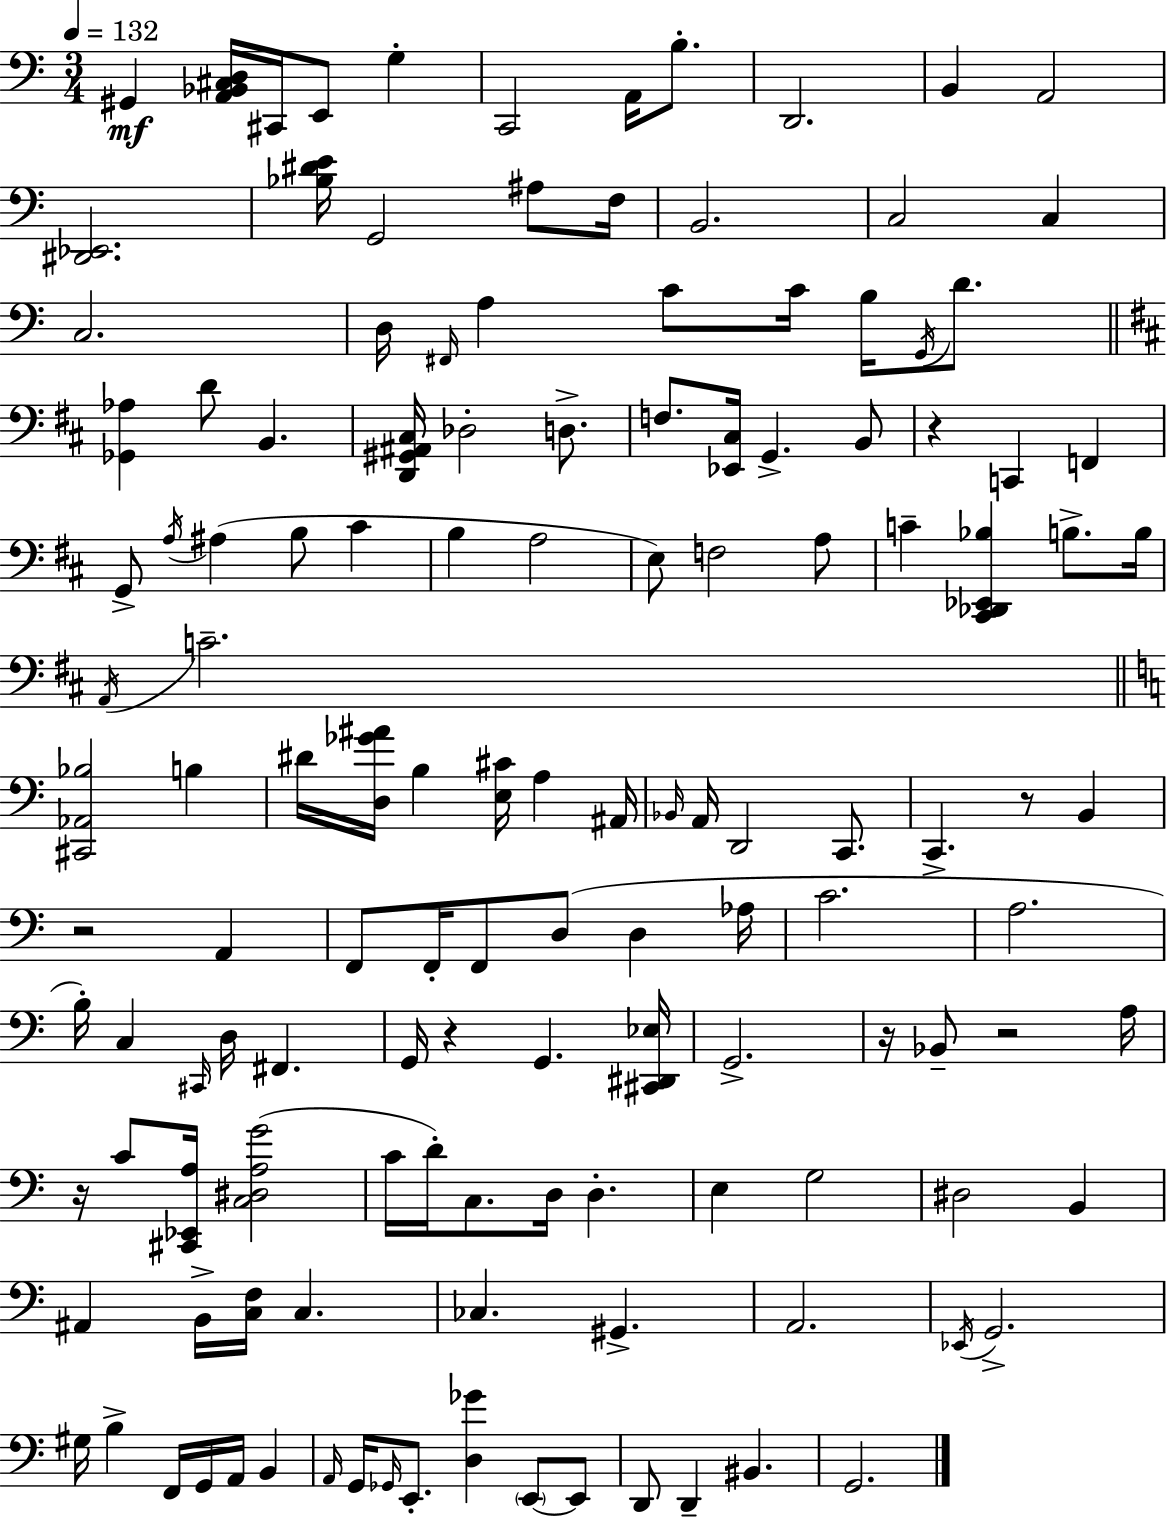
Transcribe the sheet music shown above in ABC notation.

X:1
T:
M:3/4
L:1/8
Q:1/4=132
K:Am clef=bass
!mf!^G,,2 [A,,_B,,^C,D,]/2 ^C,,/2 E,, .=G,2 | C,,4 A,,/2 .B,3/2 | D,,6 | B,,2 A,,4 |
[^D,,_E,,]6 | [_B,^DE]/2 G,,4 ^A, F,/2 | B,,6 | C,4 C,2 |
C,6 | D,/2 {^F,,/2} A,2 C C/2 B,/2 {/G,,/2} D3/2 ||
K:D clef=bass
[_G,,_A,]2 D B,,3 | [D,,^G,,^A,,C,]/2 ._D,4 !accent!=D,3/2 | =F,3/2 [_E,,C,]/2 !accent!G,,3 B,, | z2 =C,,2 =F,,2 |
!accent!G,, {/A,/2} (^A,2 B, C2 | B,2 A,4 | E,) =F,4 A, | !tenuto!=C2 [^C,,_D,,_E,,_B,]2 !accent!=B,3/2 =B,/2 |
{/A,,/2} !tenuto!=C6 ||
K:C clef=bass
[^C,,_A,,_B,]4 =B,2 | ^D/2 [=D,_G^A]/2 B,2 [E,^C]/2 =A,2 ^A,,/2 | {_B,,/2} A,,/2 D,,4 C,,3/2 | !accent!C,,3 z B,,2 |
z4 A,,2 | F,, .F,,/2 F,, (D, D,2 _A,/2 | C6 | A,6 |
.B,/2) C,2 {^C,,/2} D,/2 ^F,,3 | G,,/2 z2 G,,3 [^C,,^D,,_E,]/2 | !accent!G,,6 | z/2 !tenuto!_B,, z4 A,/2 |
z/2 C [^C,,_E,,A,]/2 ([=C,^D,A,G]4 | C/2 .D/2) C,3/2 D,/2 .D,3 | E,2 G,4 | ^D,4 B,,2 |
^A,,2 !accent!B,,/2 [C,F,]/2 C,3 | _C,3 !accent!^G,,3 | A,,6 | {/_E,,/2} !accent!G,,6 |
^G,/2 !accent!B,2 F,,/2 =G,,/2 A,,/2 B,,2 | {A,,/2} G,,/2 {_G,,/2} .E,,3/2 [D,_G]2 E,,- E,, | D,, !tenuto!D,,2 ^B,,3 | G,,6 |]